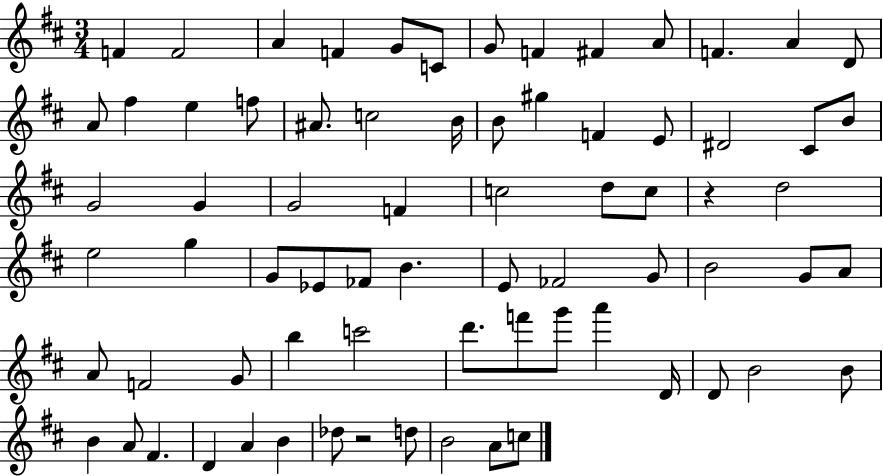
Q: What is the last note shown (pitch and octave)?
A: C5